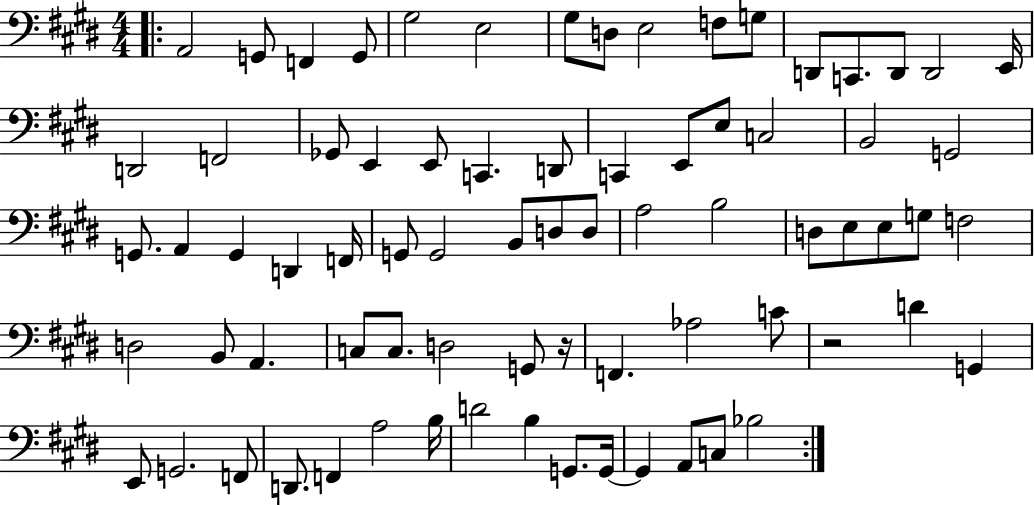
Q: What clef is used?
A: bass